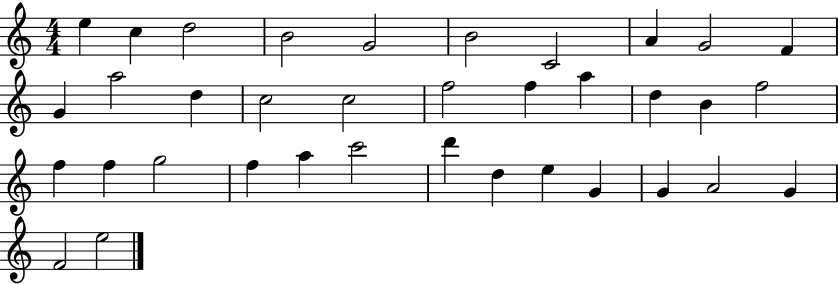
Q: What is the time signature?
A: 4/4